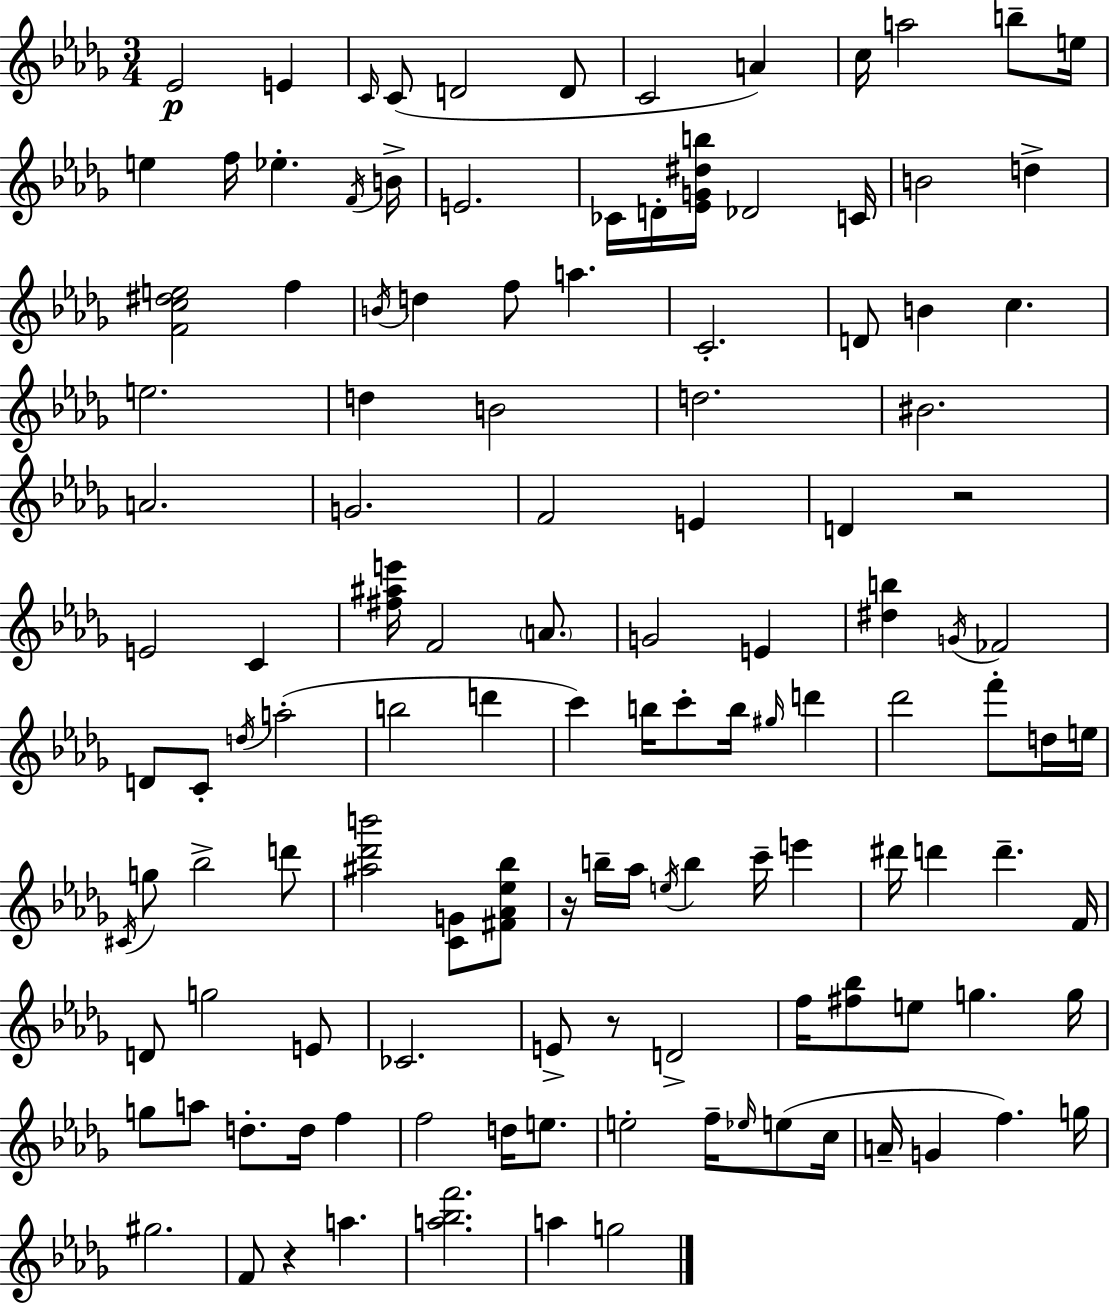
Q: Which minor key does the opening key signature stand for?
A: Bb minor